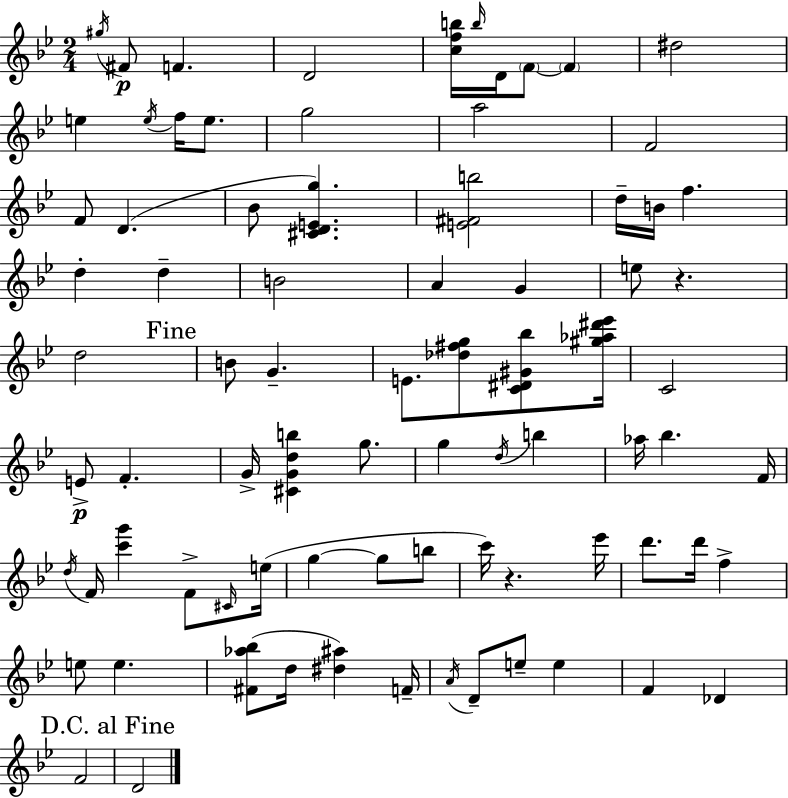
X:1
T:
M:2/4
L:1/8
K:Bb
{/^g/2} !p!^F =F3 | D4 | [cf=b]/2 {=b/2} D/2 F- F2 | ^d4 |
=e2 {/=e/2} f/2 =e3/2 | g4 | a4 | F4 |
F (D3 | B [^CD=Eg]3) | [=E^F=b]4 | !tenuto!d/2 =B/2 f3 |
.d2 !tenuto!d2 | =B4 | A2 G2 | =e z3 |
d4 "^Fine"| =B !tenuto!G3 | =E3/2 [_d^fg] [C^D^Gb] [^g_a^d'_e']/2 | C4 |
!p!!accent!=E .F3 | !accent!G/2 [^CGd=b]2 g3/2 | g2 {/d/2} =b2 | _a/2 b3 F/2 |
{/d/2} F/2 [c'g']2 !accent!F {^C/2} (=e/2 | g2- g =b | c'/2) z3 e'/2 | d'3/2 d'/2 !accent!f2 |
=e =e3 | ([^F_ab] d/2 [^d^a]2) !tenuto!=F/2 | {/A/2} !tenuto!D !tenuto!=e =e2 | F2 _D2 |
F4 | D4 "^D.C. al Fine"|]